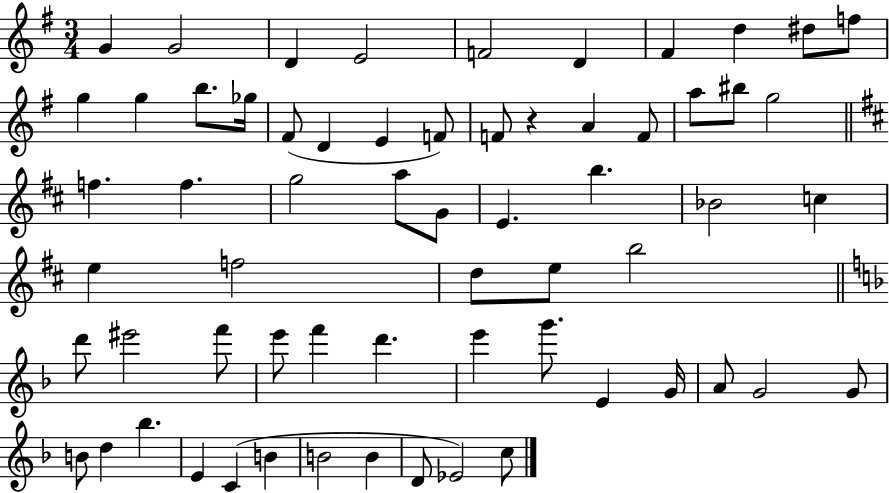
{
  \clef treble
  \numericTimeSignature
  \time 3/4
  \key g \major
  g'4 g'2 | d'4 e'2 | f'2 d'4 | fis'4 d''4 dis''8 f''8 | \break g''4 g''4 b''8. ges''16 | fis'8( d'4 e'4 f'8) | f'8 r4 a'4 f'8 | a''8 bis''8 g''2 | \break \bar "||" \break \key d \major f''4. f''4. | g''2 a''8 g'8 | e'4. b''4. | bes'2 c''4 | \break e''4 f''2 | d''8 e''8 b''2 | \bar "||" \break \key f \major d'''8 eis'''2 f'''8 | e'''8 f'''4 d'''4. | e'''4 g'''8. e'4 g'16 | a'8 g'2 g'8 | \break b'8 d''4 bes''4. | e'4 c'4( b'4 | b'2 b'4 | d'8 ees'2) c''8 | \break \bar "|."
}